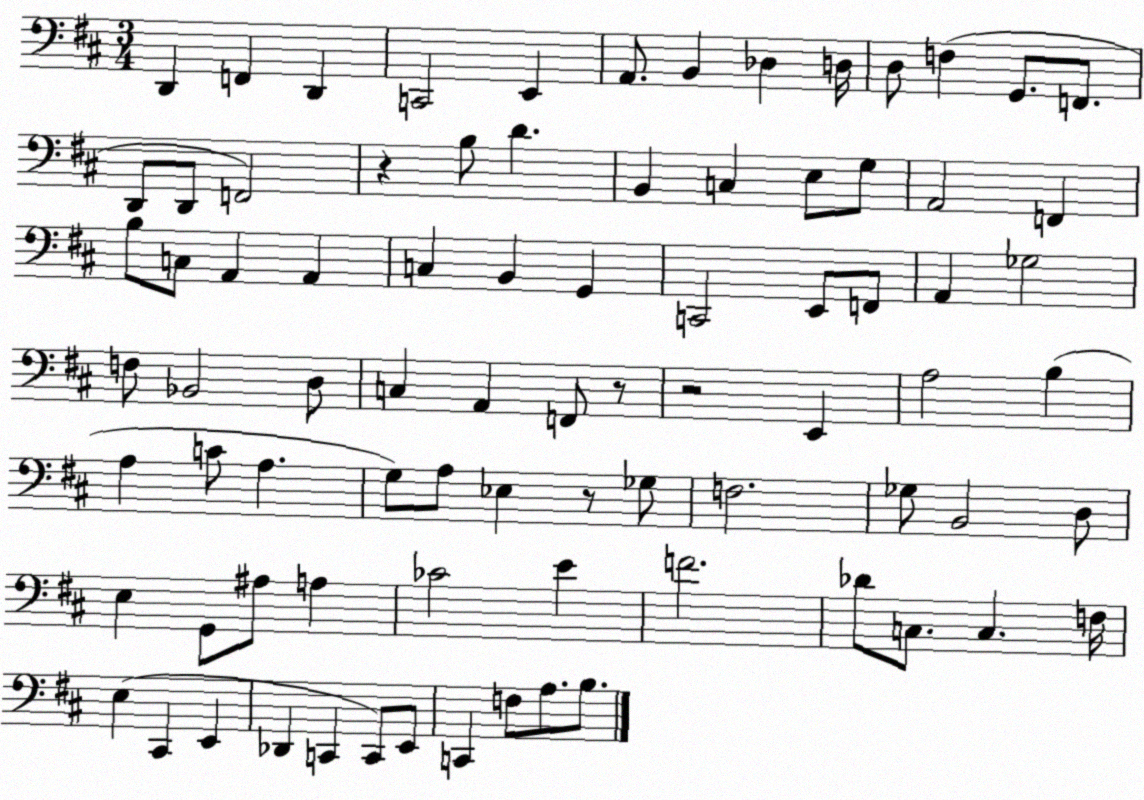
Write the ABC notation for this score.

X:1
T:
M:3/4
L:1/8
K:D clef=bass
D,,2 =F,,2 D,,2 | =C,,4 E,,2 | A,,3/2 B,,2 _D,2 =D,/2 | D, (=F,2 G,,3/2 =F,,3/2 |
D,, D,, =F,,4) | z2 B, D3 | B,,2 =C,2 E, G, | A,,4 =F,,2 |
B, =C, A,,2 A,,2 | =C,2 B,,2 G,,2 | =C,,4 E,, =F,, | A,,2 _G,4 |
=F, _B,,4 D, | =C,2 A,,2 =F,, z | z4 E,,2 | A,4 (B,2 |
A,2 =C A,3 | G,) A, _E,2 z _G, | =F,6 | _G, B,,4 D, |
E,2 G,, ^A, =A,2 | _C4 E2 | =F6 | _D =C,3/2 =C,3 =F,/2 |
(E,2 C,,2 E,,2 | _D,,2 =C,,2 =C,,) E,, | =C,,2 =F, A,3/2 B,3/2 |]